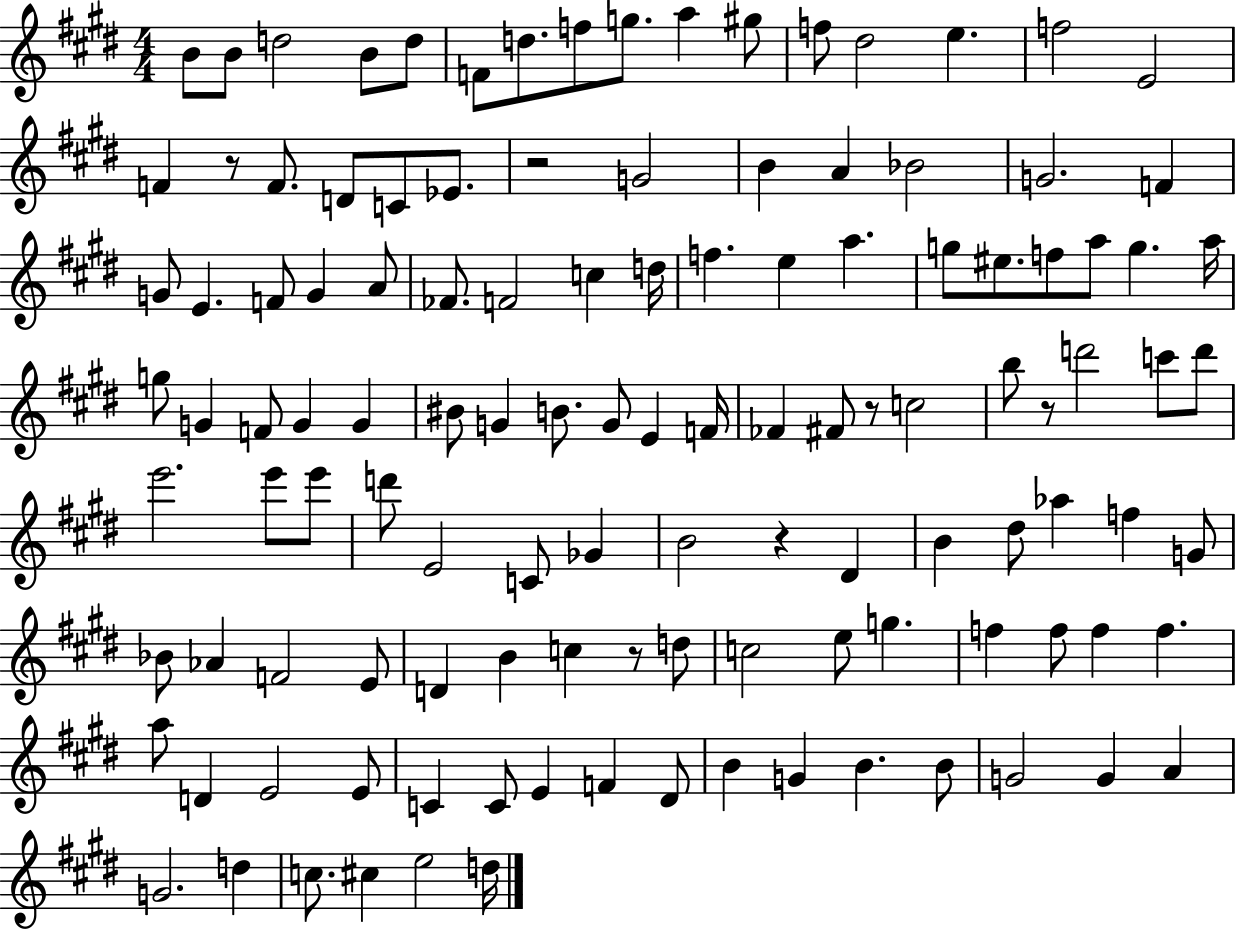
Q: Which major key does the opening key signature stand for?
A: E major